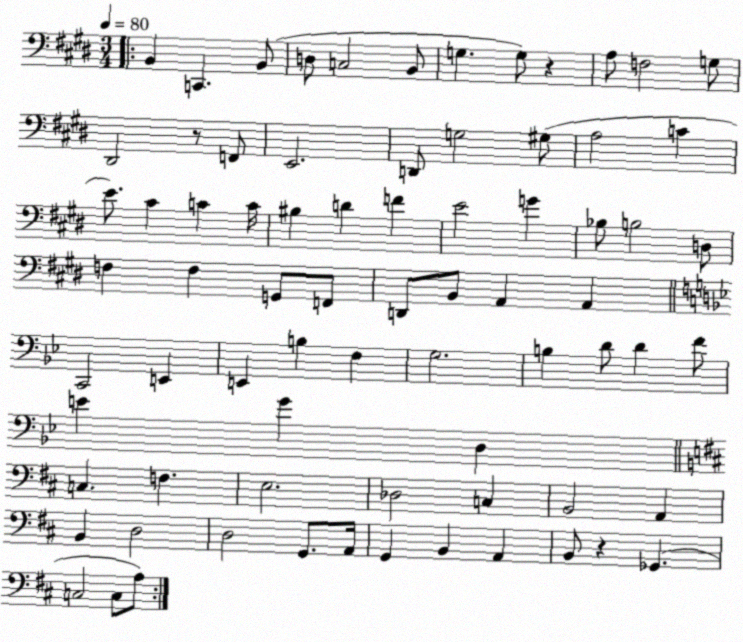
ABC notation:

X:1
T:
M:3/4
L:1/8
Q:1/4=80
K:E clef=bass
|: B,,2 =C,,3 (B,, | =D, =C,4 B,, | =G,3 =G,) z2 | A, =F,4 =G, |
D,,4 z =F,, | E,,6 | =D,, =G,4 (^G, | A,4 =C2 |
E3/2) C2 =C2 =C/2 | ^B,2 =D2 =F2 | E4 =G2 | _B, =B,4 =D, |
=F,2 =F,2 =G,, =F,, | =D,, B,, A,,2 A,,2 ||
K:Bb clef=bass
C,,4 =E,,2 | =E,,2 =B,2 F,2 | G,6 | =B,2 D D2 F |
=E2 G2 D,2 ||
K:Bm clef=bass
=C,3 =F,3 | E,6 | _D,4 =C,2 | B,,4 A,,2 |
B,,2 D,4 | D,4 G,,3/2 A,,/2 | G,,2 B,,2 A,,2 | B,, z2 (_G,,3 |
=C,4 =C, A,) :|